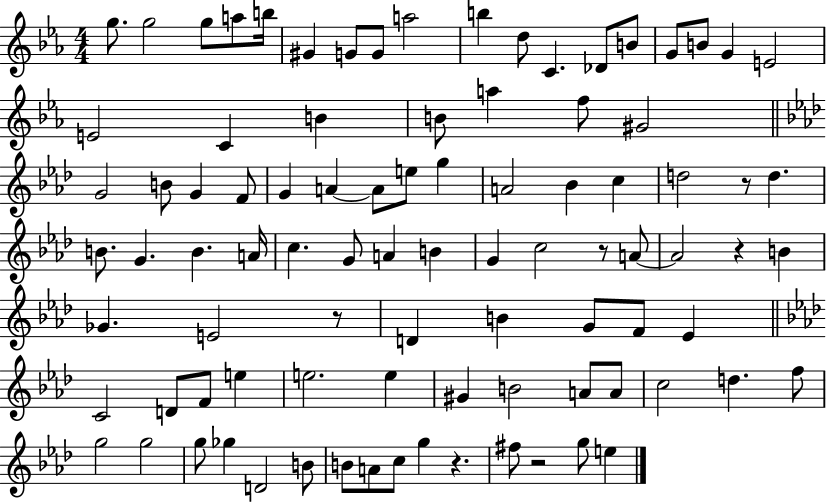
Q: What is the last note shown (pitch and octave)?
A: E5